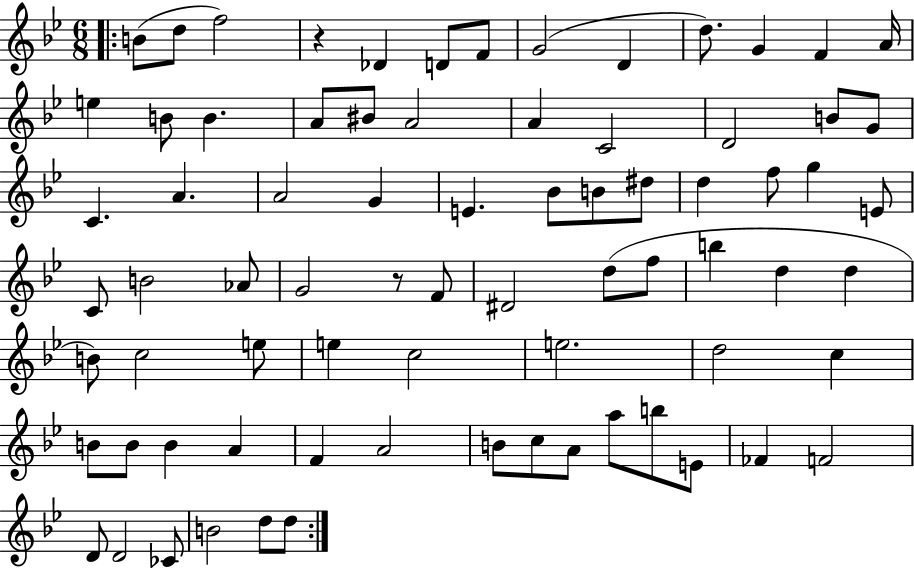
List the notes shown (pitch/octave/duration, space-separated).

B4/e D5/e F5/h R/q Db4/q D4/e F4/e G4/h D4/q D5/e. G4/q F4/q A4/s E5/q B4/e B4/q. A4/e B#4/e A4/h A4/q C4/h D4/h B4/e G4/e C4/q. A4/q. A4/h G4/q E4/q. Bb4/e B4/e D#5/e D5/q F5/e G5/q E4/e C4/e B4/h Ab4/e G4/h R/e F4/e D#4/h D5/e F5/e B5/q D5/q D5/q B4/e C5/h E5/e E5/q C5/h E5/h. D5/h C5/q B4/e B4/e B4/q A4/q F4/q A4/h B4/e C5/e A4/e A5/e B5/e E4/e Fb4/q F4/h D4/e D4/h Cb4/e B4/h D5/e D5/e